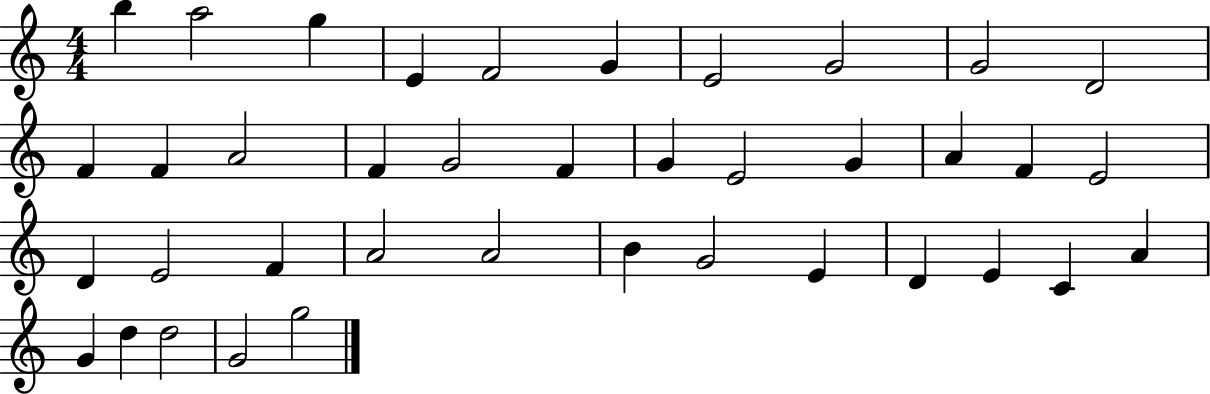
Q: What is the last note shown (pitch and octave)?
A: G5